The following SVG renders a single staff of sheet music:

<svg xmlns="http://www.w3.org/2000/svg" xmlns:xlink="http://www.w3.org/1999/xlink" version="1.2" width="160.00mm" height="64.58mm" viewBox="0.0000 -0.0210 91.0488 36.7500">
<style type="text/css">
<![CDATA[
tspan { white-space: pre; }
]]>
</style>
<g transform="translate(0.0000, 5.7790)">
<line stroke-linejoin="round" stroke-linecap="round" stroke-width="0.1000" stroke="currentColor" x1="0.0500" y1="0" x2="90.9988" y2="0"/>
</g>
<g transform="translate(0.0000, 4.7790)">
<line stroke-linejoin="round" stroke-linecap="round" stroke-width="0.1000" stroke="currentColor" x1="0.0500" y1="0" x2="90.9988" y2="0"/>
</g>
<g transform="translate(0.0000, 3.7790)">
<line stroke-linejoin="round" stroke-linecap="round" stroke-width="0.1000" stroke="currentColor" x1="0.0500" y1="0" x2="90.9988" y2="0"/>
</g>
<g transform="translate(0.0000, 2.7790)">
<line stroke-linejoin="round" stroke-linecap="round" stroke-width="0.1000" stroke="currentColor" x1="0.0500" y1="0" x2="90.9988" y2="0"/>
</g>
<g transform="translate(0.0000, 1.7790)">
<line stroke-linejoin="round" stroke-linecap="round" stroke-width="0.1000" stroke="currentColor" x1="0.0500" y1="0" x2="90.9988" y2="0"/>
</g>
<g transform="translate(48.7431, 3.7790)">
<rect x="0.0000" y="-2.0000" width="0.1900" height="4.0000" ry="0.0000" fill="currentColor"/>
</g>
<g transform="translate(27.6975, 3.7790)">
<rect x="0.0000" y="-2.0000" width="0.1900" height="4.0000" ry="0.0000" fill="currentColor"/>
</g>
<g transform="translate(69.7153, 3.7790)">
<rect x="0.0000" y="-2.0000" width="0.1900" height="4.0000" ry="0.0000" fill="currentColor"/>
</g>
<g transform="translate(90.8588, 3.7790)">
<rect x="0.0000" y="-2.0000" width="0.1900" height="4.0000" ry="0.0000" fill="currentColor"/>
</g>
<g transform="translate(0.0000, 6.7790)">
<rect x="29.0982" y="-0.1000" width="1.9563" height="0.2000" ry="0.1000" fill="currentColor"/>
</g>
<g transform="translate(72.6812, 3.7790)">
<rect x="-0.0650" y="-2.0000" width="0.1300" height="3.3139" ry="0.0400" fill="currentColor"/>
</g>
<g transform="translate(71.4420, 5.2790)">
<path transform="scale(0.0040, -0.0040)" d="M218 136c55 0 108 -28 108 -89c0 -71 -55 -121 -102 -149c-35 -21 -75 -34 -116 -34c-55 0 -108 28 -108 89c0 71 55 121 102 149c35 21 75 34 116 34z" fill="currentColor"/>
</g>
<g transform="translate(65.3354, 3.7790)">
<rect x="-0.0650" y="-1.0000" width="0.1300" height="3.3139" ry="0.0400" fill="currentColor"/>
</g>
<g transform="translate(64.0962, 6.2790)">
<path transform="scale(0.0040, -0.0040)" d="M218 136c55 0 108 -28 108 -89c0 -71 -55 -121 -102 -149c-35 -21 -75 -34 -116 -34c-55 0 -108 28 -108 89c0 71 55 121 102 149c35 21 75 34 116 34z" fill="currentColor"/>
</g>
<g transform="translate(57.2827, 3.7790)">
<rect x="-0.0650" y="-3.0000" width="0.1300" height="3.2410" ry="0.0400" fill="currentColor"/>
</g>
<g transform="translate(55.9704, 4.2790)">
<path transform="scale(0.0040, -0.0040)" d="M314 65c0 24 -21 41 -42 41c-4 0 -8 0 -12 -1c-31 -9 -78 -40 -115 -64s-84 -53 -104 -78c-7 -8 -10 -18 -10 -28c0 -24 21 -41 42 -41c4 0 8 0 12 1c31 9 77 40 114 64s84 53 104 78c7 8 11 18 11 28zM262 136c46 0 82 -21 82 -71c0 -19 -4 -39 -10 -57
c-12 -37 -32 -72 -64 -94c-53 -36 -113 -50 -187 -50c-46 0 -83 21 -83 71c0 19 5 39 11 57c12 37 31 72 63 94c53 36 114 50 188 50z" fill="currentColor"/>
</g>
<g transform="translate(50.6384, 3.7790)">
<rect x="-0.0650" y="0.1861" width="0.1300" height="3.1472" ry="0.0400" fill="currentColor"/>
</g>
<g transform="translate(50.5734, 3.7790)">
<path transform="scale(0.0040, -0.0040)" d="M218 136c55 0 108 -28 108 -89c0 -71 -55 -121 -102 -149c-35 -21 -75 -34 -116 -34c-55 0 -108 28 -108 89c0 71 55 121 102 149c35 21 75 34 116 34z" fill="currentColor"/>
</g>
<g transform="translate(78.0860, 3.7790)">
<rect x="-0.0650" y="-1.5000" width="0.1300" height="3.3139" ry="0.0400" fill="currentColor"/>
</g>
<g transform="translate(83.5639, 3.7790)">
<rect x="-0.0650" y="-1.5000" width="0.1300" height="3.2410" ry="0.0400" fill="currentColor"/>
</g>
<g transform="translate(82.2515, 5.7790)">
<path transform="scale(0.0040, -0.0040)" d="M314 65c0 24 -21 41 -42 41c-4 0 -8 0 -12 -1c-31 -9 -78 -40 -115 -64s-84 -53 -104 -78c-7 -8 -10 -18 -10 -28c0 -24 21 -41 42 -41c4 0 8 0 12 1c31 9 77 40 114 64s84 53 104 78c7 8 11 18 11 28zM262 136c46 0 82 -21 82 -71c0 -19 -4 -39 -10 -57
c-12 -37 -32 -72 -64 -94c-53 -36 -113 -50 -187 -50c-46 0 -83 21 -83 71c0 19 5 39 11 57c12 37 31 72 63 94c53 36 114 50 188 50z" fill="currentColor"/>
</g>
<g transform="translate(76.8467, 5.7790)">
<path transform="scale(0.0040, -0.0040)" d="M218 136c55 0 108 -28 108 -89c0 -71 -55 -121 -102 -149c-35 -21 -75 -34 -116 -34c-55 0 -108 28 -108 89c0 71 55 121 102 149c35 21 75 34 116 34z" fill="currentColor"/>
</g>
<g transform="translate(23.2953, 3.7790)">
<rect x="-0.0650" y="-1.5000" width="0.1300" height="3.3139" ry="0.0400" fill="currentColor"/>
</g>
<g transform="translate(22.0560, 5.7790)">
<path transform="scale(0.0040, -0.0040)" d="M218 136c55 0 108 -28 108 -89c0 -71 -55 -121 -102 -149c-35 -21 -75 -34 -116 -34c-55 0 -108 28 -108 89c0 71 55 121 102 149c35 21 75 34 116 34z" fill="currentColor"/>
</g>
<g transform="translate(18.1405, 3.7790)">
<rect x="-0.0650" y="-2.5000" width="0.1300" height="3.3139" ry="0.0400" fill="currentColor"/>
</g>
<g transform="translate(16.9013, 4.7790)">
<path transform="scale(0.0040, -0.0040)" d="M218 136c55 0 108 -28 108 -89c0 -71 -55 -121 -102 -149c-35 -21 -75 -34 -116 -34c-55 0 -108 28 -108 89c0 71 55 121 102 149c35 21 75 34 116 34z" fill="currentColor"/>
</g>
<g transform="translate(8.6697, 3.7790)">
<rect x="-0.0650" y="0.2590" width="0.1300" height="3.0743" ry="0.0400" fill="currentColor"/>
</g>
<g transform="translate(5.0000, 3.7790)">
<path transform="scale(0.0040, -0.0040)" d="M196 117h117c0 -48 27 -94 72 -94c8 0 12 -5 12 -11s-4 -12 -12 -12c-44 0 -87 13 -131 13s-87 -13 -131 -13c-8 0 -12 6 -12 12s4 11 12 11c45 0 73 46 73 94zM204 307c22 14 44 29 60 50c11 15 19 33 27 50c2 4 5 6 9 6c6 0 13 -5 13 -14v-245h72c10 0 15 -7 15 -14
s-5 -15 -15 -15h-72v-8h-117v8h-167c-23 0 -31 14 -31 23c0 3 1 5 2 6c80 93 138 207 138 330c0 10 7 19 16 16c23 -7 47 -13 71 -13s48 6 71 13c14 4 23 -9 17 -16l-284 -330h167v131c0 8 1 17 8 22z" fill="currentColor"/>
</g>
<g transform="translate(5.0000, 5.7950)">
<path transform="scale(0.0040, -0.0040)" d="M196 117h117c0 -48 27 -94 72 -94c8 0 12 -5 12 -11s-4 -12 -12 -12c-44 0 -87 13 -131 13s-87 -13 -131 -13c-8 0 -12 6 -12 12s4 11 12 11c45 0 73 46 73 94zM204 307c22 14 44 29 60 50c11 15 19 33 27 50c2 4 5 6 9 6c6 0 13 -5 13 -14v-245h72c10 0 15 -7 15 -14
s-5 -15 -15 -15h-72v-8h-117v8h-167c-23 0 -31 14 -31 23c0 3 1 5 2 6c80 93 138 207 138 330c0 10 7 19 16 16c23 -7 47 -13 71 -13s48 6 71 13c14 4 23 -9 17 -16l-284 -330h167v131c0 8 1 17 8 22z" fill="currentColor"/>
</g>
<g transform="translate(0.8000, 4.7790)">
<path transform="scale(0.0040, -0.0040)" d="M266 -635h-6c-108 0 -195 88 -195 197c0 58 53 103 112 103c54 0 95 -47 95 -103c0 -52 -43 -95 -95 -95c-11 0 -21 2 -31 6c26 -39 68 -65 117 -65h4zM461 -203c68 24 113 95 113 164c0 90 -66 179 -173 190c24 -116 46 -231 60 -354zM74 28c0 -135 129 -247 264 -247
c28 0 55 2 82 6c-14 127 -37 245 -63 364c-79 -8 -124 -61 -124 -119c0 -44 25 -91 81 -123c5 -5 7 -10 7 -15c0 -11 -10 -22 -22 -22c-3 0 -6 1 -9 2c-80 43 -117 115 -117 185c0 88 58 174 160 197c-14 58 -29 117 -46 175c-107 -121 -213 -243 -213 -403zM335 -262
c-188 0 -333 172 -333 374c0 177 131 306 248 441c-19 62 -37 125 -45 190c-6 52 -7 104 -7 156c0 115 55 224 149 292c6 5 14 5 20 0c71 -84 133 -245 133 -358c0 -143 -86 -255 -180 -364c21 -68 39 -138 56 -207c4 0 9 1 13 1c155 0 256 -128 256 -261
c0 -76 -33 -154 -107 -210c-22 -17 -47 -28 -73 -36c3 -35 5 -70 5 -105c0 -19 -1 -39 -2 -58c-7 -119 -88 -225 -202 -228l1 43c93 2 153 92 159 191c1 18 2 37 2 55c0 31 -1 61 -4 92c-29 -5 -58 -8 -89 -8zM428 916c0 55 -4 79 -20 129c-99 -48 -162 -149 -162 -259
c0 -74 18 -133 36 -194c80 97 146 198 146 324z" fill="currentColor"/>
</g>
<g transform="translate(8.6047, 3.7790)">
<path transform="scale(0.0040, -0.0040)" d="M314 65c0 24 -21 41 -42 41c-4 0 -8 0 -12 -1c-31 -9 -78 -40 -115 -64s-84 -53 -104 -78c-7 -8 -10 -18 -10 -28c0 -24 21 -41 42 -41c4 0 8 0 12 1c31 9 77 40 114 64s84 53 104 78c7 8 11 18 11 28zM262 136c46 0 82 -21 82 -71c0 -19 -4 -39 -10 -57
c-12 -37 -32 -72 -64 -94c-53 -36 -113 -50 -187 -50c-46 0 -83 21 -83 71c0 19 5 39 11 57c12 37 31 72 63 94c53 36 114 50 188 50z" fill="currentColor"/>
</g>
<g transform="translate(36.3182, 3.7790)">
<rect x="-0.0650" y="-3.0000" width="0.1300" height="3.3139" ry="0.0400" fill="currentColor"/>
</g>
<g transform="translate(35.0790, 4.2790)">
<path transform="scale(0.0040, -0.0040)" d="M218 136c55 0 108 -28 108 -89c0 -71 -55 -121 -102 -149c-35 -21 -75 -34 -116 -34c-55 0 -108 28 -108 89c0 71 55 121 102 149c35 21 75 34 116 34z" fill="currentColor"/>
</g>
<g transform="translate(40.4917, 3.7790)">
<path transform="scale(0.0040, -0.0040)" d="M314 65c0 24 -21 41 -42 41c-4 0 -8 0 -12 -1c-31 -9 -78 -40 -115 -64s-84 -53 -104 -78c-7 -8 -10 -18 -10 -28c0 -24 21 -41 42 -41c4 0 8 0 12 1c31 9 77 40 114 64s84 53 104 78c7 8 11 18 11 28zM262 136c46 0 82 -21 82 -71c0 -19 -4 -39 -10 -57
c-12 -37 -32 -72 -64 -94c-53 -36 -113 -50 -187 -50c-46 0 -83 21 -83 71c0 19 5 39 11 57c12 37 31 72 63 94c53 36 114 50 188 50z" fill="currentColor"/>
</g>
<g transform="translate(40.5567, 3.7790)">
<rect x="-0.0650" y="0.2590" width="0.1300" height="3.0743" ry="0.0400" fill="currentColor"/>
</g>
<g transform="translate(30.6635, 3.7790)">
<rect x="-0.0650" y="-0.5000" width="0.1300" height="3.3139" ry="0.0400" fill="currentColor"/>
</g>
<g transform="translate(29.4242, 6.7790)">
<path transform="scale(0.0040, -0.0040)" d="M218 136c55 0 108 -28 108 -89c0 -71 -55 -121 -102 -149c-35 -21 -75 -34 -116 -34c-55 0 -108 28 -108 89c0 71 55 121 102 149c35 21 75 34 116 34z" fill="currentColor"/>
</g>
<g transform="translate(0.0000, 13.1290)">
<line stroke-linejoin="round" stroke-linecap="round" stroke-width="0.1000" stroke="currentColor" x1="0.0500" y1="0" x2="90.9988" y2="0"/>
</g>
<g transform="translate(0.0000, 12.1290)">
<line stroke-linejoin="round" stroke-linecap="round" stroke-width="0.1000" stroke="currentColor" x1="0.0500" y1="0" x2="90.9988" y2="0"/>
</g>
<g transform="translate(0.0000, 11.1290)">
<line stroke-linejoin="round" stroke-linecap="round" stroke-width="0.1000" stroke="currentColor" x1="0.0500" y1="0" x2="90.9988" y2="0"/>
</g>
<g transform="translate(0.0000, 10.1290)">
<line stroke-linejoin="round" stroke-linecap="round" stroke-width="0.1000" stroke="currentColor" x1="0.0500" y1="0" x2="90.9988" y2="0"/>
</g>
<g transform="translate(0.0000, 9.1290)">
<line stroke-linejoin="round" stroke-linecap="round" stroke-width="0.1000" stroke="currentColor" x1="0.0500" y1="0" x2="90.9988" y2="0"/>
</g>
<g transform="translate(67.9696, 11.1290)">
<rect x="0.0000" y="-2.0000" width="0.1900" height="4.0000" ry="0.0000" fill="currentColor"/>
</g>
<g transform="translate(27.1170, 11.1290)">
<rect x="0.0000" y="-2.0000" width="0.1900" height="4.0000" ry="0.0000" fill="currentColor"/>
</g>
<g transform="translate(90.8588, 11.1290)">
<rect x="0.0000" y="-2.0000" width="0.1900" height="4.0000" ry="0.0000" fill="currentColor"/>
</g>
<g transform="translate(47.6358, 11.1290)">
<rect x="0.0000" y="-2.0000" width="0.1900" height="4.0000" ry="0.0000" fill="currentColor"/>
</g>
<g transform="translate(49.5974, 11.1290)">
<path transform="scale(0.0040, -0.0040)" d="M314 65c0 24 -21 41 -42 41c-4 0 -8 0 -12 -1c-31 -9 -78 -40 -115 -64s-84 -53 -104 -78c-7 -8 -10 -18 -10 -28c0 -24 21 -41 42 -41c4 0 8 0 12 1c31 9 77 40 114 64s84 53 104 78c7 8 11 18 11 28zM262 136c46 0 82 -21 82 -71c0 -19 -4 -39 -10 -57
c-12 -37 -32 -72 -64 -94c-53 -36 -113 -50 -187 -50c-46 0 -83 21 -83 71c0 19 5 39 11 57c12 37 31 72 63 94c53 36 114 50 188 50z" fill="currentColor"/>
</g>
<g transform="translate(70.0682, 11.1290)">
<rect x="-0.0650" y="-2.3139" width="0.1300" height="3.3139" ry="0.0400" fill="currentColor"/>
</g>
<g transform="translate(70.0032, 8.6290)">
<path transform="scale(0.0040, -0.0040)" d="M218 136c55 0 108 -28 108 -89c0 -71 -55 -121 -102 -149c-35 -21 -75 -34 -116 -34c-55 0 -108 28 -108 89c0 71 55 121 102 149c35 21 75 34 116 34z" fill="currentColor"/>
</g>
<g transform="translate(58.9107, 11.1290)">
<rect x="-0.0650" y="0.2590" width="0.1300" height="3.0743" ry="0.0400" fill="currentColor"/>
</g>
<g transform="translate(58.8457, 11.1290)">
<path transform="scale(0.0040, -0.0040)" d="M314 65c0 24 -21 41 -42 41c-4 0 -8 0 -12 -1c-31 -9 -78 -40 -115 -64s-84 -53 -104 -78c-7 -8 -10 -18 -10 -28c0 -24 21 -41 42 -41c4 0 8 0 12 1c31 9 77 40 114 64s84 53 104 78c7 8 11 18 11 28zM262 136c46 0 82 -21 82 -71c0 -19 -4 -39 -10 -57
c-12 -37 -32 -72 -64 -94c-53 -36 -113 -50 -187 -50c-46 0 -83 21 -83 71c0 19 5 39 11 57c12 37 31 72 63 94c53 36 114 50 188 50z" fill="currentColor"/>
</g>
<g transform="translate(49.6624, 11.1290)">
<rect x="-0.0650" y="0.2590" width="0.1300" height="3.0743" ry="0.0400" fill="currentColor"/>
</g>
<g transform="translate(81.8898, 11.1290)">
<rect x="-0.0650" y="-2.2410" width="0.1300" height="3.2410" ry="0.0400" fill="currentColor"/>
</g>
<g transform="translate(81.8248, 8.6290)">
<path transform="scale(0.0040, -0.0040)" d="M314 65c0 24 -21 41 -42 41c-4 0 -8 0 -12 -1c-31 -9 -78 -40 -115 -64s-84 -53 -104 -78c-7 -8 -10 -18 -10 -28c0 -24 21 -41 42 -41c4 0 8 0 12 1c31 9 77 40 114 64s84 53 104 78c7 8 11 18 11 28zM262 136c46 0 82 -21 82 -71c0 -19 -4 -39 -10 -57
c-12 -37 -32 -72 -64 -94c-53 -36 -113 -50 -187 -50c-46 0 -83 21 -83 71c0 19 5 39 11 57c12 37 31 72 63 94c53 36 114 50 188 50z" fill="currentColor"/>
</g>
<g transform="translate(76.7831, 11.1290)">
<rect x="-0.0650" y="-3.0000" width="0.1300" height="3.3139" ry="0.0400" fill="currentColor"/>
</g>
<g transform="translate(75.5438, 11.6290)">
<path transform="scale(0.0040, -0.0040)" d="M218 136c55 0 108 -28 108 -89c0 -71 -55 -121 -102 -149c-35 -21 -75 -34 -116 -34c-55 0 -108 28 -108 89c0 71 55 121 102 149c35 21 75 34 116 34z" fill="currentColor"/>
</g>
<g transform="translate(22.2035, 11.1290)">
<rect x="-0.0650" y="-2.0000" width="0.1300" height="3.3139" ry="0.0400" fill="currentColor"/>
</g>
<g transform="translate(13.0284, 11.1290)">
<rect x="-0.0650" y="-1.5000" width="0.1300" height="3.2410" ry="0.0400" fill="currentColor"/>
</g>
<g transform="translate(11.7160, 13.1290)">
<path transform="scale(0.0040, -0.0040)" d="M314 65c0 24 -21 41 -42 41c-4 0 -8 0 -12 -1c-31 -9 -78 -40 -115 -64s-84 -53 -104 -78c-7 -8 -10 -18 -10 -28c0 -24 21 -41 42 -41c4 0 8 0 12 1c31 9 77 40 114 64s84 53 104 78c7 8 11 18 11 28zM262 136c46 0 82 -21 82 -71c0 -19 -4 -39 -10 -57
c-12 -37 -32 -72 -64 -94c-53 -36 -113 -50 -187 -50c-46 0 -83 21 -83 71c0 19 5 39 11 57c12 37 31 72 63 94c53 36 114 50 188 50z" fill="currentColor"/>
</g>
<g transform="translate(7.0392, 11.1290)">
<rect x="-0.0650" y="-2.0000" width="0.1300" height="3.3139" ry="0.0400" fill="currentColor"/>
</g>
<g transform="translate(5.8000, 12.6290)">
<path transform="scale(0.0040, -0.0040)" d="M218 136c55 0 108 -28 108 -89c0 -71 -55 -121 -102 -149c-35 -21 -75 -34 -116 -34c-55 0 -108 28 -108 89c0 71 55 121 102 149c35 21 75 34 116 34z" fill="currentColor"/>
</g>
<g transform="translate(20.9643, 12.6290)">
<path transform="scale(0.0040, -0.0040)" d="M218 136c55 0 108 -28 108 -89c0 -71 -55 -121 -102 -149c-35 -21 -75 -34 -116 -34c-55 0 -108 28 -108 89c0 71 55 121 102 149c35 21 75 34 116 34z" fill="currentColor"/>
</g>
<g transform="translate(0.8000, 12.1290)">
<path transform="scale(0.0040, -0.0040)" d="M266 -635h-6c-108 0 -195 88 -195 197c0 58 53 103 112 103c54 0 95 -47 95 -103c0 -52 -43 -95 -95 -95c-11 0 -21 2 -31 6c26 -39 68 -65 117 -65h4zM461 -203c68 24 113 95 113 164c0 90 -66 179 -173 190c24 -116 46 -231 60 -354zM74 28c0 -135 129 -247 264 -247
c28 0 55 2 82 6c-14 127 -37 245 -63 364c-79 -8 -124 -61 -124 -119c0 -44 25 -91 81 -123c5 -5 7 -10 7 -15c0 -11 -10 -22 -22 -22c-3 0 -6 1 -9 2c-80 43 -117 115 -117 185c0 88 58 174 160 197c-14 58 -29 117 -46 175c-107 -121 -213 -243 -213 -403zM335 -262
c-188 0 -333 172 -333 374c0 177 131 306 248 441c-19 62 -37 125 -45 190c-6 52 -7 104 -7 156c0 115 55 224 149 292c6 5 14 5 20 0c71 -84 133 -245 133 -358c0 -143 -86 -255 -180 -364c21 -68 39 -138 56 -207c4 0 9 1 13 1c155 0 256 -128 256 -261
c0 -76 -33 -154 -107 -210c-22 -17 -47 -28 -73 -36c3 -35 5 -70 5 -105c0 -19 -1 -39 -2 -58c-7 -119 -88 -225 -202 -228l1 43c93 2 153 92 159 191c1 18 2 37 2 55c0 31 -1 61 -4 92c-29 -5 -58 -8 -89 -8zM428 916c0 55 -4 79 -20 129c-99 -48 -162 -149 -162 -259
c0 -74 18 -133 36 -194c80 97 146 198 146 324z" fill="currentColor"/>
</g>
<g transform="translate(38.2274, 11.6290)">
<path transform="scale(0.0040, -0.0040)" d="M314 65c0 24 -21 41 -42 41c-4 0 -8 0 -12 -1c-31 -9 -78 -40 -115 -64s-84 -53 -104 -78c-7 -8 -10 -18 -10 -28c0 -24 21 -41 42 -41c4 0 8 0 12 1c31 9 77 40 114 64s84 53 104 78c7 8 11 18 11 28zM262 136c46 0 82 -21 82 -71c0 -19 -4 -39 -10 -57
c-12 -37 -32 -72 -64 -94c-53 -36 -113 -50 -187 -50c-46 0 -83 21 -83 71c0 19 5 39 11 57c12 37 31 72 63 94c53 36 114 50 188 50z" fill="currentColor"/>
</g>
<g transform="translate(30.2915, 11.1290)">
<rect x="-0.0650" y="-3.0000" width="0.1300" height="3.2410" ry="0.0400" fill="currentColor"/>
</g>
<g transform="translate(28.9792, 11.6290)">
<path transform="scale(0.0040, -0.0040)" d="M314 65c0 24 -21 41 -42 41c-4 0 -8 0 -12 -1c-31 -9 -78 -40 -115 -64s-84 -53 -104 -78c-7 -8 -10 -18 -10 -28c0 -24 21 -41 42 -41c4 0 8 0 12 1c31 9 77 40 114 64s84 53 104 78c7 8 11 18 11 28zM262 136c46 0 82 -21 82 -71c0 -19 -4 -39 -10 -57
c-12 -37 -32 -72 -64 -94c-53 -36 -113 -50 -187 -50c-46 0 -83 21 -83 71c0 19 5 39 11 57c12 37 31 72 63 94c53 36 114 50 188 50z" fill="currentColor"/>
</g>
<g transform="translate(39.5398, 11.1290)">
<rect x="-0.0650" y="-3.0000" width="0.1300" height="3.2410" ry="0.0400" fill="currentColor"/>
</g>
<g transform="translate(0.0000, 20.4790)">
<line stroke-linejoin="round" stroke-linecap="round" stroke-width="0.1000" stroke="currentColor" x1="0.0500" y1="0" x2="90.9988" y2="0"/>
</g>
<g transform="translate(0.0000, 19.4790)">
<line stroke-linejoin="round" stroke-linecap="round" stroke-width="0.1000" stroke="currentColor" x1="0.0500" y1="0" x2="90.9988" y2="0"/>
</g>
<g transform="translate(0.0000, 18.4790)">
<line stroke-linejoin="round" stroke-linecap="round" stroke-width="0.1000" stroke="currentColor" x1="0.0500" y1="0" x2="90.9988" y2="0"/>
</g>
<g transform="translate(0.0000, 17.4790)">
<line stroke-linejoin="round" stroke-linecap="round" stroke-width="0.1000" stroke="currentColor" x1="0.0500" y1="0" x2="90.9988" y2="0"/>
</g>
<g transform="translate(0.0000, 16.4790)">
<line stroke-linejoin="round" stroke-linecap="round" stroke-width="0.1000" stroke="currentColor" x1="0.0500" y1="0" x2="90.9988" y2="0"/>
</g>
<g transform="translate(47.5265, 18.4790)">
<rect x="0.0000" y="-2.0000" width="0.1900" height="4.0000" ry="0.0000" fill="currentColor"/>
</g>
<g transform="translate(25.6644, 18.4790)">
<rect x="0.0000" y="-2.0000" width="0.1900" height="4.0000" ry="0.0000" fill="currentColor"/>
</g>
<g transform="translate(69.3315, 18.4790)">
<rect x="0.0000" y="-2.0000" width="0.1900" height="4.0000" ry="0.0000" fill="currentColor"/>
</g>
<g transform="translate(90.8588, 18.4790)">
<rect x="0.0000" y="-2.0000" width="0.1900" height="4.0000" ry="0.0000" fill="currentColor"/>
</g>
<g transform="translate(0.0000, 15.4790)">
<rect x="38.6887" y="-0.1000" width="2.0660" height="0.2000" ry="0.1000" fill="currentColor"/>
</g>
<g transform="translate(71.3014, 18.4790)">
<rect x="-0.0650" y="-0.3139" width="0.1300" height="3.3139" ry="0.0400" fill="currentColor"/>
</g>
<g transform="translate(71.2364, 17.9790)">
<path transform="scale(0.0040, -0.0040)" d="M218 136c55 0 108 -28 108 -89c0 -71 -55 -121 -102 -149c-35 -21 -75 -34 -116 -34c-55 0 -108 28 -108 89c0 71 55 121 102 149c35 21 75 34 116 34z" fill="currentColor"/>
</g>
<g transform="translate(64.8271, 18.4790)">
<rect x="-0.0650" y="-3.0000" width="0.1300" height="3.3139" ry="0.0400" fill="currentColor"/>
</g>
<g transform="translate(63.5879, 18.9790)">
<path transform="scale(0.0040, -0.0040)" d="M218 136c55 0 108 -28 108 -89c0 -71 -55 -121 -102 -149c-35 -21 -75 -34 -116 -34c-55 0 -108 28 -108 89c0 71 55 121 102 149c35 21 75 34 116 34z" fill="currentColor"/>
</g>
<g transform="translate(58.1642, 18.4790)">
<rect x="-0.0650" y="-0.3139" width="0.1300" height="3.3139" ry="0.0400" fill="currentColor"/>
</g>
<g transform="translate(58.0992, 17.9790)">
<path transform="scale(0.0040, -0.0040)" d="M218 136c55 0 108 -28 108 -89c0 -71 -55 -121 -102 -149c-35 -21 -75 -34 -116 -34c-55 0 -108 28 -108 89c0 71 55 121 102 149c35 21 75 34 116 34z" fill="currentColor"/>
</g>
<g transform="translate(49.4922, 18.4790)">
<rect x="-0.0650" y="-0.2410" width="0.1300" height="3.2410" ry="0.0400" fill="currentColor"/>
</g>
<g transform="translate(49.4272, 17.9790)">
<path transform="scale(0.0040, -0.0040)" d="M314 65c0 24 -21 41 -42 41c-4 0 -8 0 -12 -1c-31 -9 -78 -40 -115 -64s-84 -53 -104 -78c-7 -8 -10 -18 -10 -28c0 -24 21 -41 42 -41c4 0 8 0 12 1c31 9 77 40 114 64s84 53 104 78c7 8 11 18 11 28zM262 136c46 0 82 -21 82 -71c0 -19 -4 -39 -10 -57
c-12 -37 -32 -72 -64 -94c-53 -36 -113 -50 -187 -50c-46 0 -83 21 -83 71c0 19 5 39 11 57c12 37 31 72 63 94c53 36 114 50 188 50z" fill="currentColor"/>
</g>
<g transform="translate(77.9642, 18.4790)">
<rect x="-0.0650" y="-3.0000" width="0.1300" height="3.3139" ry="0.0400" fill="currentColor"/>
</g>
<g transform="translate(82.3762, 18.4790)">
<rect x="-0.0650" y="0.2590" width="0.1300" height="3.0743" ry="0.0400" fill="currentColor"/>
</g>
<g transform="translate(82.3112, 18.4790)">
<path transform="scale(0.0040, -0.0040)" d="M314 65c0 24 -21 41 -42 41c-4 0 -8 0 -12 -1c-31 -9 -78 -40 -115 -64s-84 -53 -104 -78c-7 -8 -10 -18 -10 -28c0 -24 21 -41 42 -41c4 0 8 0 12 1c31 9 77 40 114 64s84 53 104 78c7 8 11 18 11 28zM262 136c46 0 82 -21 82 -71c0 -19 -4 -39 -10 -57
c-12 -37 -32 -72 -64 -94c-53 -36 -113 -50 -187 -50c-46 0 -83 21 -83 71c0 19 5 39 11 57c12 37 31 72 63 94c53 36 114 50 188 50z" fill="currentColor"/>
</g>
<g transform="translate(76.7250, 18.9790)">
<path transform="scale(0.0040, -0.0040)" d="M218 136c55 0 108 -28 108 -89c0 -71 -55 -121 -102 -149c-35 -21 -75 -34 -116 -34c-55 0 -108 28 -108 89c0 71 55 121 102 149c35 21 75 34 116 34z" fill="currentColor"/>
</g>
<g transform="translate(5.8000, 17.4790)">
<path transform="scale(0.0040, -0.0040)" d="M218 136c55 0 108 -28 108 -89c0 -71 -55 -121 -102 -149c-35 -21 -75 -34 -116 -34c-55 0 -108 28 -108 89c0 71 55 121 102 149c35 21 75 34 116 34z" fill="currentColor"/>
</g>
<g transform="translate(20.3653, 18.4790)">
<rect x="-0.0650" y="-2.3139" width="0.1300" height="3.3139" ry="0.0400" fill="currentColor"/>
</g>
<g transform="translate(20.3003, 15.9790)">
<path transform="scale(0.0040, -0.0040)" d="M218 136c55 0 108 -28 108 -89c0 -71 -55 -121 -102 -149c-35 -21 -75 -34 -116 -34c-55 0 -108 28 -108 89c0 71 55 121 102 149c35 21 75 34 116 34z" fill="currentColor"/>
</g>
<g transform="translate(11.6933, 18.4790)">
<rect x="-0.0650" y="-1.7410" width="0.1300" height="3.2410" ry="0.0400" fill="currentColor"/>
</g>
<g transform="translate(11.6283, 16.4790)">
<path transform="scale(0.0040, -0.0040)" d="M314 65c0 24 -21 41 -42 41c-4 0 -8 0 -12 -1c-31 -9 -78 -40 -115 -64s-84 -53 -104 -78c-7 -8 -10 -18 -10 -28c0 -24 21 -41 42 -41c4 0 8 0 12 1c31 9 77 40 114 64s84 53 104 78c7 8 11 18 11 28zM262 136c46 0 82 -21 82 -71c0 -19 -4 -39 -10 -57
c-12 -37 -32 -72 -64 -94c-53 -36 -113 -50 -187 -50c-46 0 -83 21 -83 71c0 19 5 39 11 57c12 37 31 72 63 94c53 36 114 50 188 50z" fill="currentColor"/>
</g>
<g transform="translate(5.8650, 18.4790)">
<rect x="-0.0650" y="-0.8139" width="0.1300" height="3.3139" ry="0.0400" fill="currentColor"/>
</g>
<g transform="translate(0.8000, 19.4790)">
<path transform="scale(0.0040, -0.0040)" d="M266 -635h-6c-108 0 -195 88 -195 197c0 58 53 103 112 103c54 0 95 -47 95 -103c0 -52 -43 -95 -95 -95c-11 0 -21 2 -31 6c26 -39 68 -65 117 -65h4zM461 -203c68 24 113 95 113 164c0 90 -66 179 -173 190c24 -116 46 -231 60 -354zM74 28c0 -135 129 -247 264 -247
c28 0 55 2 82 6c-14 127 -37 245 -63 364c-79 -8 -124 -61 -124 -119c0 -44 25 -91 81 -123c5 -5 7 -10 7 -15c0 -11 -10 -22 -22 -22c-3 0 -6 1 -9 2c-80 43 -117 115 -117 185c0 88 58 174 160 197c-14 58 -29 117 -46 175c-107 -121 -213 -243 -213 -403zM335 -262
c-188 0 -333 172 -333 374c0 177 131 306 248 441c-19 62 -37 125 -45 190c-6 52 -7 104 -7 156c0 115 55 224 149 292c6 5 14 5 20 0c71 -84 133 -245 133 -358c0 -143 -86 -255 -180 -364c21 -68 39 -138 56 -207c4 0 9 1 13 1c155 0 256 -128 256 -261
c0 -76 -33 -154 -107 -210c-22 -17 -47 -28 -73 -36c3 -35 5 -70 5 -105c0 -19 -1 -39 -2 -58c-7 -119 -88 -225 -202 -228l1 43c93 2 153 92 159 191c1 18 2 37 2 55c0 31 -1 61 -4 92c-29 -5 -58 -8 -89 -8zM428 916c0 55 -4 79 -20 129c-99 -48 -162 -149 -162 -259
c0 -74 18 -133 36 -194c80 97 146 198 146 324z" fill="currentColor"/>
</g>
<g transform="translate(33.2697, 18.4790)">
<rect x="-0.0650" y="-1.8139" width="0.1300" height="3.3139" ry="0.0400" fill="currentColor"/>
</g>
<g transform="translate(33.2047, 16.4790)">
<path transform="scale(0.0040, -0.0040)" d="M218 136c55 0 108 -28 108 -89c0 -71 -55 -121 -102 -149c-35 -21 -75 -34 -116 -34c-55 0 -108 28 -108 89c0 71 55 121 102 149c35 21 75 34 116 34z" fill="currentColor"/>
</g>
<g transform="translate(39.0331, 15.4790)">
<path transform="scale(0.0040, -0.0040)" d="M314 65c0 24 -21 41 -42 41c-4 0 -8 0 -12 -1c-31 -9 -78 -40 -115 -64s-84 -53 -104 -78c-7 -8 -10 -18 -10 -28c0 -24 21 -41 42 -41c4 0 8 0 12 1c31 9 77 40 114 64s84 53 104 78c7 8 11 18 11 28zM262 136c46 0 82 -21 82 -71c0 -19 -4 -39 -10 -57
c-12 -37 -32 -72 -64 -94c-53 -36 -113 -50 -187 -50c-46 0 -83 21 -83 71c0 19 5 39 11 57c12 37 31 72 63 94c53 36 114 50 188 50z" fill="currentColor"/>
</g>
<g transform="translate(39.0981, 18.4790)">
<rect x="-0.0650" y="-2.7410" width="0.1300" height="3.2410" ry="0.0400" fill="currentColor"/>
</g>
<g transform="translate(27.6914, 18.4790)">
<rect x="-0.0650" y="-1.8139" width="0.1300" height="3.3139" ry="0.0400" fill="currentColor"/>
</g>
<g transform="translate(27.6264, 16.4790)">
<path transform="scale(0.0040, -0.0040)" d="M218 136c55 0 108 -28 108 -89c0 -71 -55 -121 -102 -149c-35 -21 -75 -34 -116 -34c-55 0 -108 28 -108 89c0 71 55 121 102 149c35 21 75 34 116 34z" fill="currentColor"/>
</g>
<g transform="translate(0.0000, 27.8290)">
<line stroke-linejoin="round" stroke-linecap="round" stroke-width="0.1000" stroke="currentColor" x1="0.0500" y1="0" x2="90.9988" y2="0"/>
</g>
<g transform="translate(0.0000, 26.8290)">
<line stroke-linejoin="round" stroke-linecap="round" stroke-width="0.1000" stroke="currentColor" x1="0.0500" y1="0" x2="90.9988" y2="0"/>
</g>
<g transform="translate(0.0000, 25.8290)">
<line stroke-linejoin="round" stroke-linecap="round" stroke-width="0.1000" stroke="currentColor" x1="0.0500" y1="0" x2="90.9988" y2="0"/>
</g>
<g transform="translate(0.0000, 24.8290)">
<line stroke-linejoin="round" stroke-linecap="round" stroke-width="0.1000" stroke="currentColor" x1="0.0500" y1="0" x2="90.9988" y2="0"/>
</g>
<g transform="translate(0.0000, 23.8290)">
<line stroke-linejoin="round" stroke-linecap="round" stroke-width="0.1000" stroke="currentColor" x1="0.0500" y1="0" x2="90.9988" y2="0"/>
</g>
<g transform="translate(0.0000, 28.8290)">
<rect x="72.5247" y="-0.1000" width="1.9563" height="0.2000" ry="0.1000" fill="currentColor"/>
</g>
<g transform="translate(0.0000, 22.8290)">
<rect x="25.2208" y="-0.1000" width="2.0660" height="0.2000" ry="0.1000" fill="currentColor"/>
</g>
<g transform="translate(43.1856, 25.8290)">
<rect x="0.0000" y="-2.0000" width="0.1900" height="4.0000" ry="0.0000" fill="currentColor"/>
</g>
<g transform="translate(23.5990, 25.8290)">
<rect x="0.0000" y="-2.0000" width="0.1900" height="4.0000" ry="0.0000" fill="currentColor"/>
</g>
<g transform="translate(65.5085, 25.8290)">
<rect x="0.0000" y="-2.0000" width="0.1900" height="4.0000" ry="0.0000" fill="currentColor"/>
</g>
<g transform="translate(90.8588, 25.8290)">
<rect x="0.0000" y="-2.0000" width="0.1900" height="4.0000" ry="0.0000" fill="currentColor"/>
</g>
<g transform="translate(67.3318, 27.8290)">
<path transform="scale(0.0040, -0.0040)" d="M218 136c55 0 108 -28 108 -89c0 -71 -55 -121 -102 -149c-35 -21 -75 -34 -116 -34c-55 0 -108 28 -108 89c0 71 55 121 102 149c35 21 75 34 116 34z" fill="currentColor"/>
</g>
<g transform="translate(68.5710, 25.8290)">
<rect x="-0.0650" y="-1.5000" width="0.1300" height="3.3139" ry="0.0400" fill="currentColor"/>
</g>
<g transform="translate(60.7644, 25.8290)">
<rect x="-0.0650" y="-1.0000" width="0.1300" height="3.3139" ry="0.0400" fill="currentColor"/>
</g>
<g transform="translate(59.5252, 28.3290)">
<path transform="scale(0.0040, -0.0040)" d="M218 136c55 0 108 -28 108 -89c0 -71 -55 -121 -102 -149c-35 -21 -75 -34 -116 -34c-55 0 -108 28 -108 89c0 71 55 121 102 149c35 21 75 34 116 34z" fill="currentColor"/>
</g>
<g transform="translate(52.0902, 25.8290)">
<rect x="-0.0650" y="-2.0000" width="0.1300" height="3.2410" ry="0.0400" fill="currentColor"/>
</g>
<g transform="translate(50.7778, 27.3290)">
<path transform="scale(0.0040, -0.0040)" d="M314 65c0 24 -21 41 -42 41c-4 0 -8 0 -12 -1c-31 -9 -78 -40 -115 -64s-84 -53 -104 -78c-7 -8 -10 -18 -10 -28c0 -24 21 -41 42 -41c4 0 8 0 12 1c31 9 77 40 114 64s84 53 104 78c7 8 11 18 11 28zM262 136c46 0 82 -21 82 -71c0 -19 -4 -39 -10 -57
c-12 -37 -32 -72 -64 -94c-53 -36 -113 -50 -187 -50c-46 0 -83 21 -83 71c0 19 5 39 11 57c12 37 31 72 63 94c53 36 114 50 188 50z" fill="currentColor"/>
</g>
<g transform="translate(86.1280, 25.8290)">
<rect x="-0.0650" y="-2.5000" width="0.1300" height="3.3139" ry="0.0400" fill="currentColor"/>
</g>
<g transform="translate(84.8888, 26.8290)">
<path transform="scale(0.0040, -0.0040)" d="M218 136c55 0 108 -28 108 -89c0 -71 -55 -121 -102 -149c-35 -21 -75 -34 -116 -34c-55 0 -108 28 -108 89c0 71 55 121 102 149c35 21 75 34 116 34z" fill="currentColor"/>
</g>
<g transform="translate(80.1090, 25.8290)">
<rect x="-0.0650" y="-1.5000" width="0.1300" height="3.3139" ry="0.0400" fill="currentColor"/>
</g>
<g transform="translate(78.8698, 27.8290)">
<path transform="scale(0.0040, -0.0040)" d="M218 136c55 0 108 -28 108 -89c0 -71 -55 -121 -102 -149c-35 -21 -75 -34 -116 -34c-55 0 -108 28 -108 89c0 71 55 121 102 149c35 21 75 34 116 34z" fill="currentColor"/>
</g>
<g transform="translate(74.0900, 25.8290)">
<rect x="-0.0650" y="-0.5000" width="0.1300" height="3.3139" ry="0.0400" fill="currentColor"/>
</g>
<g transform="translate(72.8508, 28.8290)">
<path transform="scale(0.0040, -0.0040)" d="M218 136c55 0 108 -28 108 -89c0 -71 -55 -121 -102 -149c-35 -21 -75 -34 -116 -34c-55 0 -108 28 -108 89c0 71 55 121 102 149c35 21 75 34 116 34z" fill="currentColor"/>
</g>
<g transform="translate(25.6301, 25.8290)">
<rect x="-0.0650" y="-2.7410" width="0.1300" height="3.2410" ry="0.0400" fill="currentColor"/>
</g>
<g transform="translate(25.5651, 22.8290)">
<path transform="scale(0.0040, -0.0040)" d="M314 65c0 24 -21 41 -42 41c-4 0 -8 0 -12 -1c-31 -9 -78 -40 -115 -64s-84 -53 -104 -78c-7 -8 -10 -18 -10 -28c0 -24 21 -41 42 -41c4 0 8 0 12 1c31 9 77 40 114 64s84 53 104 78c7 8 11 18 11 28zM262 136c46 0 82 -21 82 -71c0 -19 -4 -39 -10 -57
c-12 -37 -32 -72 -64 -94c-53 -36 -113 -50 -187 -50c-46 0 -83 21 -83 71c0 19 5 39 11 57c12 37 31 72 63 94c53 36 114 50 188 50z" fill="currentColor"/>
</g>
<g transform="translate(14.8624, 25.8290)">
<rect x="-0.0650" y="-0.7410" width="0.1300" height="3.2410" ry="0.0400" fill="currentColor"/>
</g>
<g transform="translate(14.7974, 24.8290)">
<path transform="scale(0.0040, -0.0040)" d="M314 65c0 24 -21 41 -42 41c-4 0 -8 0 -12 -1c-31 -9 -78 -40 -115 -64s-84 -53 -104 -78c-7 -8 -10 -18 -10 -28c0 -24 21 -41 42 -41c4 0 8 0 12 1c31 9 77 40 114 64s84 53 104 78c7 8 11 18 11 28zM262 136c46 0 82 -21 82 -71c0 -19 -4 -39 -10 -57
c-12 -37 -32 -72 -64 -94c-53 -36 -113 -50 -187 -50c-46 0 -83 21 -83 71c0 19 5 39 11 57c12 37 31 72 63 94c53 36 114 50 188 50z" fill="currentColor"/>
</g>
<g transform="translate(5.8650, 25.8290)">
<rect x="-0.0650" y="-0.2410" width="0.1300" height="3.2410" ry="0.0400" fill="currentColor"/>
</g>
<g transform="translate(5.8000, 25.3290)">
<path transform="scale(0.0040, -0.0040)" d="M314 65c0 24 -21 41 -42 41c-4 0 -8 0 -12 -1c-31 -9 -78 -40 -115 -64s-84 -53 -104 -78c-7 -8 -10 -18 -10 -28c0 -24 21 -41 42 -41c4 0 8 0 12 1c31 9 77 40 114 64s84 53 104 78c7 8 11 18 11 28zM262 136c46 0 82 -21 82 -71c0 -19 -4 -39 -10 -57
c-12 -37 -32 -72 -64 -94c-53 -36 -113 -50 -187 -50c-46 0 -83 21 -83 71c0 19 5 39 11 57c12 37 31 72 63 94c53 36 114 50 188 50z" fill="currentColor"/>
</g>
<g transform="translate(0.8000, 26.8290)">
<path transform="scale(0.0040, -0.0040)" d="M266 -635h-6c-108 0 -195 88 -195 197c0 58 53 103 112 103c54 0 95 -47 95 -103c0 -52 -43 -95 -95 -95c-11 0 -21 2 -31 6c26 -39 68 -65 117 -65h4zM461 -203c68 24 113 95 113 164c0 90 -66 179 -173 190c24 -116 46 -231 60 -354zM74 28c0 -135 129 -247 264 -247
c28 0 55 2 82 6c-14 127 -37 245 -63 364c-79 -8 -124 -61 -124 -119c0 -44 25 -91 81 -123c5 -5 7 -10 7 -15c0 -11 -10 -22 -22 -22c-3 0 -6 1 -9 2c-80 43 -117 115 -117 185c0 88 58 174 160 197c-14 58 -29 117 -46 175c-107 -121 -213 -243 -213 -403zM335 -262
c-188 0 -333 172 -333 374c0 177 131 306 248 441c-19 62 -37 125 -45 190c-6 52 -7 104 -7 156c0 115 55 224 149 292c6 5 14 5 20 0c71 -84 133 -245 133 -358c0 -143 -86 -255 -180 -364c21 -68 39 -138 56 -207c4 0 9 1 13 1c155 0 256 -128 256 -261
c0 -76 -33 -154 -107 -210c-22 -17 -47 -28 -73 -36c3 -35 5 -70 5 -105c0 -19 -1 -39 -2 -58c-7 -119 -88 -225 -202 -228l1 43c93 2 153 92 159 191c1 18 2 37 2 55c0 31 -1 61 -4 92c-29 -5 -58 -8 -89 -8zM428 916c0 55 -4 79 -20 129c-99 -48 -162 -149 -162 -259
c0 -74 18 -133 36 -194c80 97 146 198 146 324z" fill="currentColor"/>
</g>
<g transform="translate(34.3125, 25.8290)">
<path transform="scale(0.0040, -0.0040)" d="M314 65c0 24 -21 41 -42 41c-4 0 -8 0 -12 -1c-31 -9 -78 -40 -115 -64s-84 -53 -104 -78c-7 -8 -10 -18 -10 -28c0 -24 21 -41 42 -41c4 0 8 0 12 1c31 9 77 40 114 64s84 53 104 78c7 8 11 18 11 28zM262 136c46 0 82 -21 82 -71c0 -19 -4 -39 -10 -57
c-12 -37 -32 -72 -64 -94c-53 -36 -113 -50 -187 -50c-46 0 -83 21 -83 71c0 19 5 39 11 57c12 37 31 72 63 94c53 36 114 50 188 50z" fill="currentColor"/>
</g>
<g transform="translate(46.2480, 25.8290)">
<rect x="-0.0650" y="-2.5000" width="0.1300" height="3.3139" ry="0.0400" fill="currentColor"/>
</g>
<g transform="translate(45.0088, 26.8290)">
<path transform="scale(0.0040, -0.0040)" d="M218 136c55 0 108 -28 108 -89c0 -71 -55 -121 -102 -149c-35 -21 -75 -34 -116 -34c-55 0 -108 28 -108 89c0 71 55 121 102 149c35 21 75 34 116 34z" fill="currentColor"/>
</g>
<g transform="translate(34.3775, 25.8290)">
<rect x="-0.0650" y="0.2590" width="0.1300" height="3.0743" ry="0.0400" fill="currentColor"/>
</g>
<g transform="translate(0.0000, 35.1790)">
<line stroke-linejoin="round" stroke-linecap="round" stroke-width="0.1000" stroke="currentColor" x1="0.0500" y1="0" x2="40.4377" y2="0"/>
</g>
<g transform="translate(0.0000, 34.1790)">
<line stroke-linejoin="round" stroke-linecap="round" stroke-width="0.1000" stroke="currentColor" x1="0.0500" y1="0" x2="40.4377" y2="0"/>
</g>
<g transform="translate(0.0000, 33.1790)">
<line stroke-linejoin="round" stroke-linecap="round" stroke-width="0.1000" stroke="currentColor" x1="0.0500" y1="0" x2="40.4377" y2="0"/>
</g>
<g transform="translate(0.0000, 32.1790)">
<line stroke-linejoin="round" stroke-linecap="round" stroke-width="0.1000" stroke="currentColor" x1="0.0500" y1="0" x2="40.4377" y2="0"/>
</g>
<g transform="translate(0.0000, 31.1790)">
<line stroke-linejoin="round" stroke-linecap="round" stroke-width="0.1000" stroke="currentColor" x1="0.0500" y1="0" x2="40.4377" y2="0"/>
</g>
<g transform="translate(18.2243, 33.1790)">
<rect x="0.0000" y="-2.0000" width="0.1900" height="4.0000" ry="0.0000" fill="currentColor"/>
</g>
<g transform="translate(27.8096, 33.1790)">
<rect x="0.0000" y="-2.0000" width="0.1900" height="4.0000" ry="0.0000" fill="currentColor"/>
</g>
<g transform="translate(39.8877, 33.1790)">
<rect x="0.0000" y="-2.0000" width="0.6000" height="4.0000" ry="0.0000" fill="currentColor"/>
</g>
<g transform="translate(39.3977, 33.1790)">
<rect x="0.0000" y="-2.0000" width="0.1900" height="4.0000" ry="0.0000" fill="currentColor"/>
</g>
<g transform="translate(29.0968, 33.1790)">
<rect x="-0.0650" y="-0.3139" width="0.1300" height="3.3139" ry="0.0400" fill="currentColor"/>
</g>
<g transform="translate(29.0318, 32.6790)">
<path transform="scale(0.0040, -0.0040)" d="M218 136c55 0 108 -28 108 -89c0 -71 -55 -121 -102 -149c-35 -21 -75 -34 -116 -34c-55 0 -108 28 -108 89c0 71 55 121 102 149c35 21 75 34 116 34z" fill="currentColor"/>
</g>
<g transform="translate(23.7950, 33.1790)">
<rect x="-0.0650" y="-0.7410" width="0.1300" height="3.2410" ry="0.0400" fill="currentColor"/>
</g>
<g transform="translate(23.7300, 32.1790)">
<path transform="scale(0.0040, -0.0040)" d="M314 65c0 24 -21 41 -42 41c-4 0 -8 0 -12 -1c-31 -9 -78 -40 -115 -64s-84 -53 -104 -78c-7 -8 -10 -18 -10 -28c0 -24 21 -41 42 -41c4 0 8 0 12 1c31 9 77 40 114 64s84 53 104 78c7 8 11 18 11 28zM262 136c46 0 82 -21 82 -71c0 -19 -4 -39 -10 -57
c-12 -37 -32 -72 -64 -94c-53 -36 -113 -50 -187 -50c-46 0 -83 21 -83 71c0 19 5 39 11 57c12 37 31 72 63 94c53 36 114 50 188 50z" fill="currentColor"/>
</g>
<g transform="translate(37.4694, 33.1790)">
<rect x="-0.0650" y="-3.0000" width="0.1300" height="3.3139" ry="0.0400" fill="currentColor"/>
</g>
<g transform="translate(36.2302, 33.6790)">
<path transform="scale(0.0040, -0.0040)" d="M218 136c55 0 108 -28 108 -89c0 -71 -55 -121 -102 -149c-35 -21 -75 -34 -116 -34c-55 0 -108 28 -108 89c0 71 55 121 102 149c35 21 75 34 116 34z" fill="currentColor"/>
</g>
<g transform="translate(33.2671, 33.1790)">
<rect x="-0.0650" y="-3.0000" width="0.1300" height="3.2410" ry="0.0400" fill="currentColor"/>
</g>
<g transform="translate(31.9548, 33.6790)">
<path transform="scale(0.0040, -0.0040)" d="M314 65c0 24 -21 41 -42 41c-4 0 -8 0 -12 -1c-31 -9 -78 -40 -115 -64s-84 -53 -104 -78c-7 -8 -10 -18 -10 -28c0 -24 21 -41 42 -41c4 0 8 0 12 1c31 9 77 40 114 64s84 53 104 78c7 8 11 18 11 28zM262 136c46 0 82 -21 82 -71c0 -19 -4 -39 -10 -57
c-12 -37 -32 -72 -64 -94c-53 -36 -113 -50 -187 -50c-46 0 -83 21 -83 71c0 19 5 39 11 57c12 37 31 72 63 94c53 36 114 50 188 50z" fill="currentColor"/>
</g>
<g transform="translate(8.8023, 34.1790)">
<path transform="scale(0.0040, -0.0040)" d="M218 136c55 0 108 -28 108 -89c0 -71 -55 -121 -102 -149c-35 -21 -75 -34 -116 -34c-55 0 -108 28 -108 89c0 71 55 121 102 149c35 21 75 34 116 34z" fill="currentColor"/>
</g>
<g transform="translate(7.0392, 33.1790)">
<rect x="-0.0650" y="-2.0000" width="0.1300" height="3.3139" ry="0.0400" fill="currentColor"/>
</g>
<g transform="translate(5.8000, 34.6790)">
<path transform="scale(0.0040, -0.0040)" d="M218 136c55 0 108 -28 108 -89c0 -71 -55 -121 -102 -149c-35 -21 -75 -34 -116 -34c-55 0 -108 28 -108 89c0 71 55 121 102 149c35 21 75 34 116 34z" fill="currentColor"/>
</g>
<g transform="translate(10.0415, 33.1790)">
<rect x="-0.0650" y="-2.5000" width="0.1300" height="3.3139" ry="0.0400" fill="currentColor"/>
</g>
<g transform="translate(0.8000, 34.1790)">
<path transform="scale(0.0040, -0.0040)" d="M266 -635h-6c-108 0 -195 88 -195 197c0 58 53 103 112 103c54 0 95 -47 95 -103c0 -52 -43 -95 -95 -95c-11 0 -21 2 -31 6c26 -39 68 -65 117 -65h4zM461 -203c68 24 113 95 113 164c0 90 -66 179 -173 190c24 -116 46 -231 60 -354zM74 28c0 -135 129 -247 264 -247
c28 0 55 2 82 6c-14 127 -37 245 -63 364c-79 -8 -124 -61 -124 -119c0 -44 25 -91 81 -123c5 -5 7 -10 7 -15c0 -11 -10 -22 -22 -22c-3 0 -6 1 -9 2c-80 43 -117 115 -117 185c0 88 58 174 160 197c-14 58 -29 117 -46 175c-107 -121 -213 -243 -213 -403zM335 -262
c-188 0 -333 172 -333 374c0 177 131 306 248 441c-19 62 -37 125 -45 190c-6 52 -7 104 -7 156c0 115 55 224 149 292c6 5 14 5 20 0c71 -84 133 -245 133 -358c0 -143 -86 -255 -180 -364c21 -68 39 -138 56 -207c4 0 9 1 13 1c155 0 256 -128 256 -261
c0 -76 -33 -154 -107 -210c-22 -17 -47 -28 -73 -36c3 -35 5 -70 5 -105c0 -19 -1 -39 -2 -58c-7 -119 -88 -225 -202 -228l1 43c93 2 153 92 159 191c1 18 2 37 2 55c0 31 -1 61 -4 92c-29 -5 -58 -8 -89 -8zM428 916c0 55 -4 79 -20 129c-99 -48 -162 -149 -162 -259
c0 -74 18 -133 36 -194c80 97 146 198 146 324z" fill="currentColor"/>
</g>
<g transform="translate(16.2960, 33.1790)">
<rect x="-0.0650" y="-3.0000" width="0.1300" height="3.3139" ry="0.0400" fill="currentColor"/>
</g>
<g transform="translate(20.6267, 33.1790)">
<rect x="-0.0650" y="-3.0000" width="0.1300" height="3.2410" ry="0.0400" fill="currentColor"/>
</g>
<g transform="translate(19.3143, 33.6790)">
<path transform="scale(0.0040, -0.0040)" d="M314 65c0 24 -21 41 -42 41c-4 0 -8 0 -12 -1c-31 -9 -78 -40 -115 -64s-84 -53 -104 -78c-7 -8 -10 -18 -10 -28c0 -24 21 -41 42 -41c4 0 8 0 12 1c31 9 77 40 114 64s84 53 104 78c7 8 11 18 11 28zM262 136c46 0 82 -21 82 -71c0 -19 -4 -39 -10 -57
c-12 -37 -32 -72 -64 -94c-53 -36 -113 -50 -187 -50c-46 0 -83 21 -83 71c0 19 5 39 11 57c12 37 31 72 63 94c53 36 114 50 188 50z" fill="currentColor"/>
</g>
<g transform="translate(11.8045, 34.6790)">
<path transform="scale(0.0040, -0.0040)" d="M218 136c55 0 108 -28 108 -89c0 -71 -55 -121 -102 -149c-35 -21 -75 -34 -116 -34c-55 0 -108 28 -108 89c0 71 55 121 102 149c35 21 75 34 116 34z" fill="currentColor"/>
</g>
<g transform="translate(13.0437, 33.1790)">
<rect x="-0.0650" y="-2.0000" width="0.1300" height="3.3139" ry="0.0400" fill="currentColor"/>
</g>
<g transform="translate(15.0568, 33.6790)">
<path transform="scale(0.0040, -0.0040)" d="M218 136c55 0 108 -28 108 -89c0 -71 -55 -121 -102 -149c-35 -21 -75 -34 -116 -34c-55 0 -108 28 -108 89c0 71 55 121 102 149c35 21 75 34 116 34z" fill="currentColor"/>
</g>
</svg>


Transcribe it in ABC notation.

X:1
T:
M:4/4
L:1/8
K:C
B4 G2 E2 | C2 A2 B4 | B2 A4 D2 | F2 E2 E4 |
F2 E4 F2 | A4 A4 | B4 B4 | g2 A2 g4 |
d2 f4 g2 | f2 f2 a4 | c4 c2 A2 | c2 A2 B4 |
c4 d4 | a4 B4 | G2 F4 D2 | E2 C2 E2 G2 |
F2 G2 F2 A2 | A4 d4 | c2 A4 A2 |]